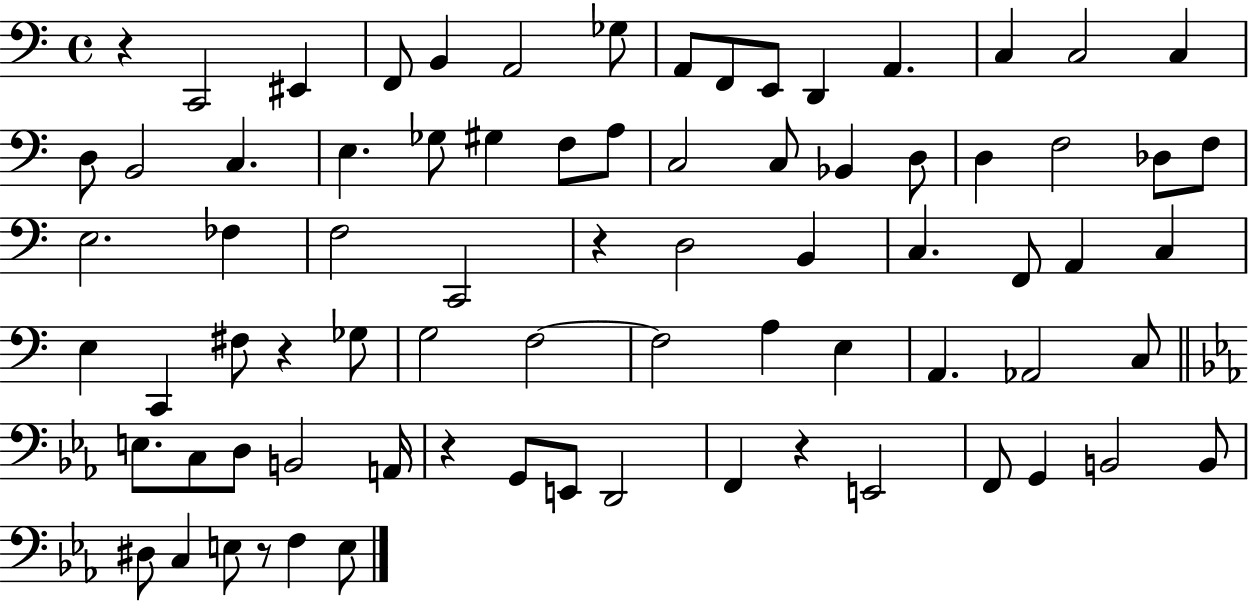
{
  \clef bass
  \time 4/4
  \defaultTimeSignature
  \key c \major
  r4 c,2 eis,4 | f,8 b,4 a,2 ges8 | a,8 f,8 e,8 d,4 a,4. | c4 c2 c4 | \break d8 b,2 c4. | e4. ges8 gis4 f8 a8 | c2 c8 bes,4 d8 | d4 f2 des8 f8 | \break e2. fes4 | f2 c,2 | r4 d2 b,4 | c4. f,8 a,4 c4 | \break e4 c,4 fis8 r4 ges8 | g2 f2~ | f2 a4 e4 | a,4. aes,2 c8 | \break \bar "||" \break \key ees \major e8. c8 d8 b,2 a,16 | r4 g,8 e,8 d,2 | f,4 r4 e,2 | f,8 g,4 b,2 b,8 | \break dis8 c4 e8 r8 f4 e8 | \bar "|."
}